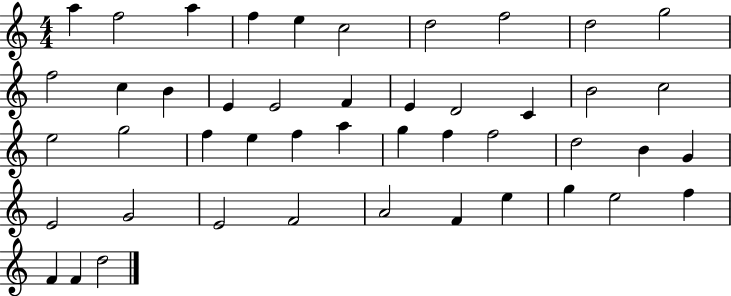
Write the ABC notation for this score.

X:1
T:
M:4/4
L:1/8
K:C
a2 f4 a2 | f2 e2 c4 | d4 f4 | d4 g4 |
f4 c2 B2 | E2 E4 F2 | E2 D4 C2 | B4 c4 |
e4 g4 | f2 e2 f2 a2 | g2 f2 f4 | d4 B2 G2 |
E4 G4 | E4 F4 | A4 F2 e2 | g2 e4 f2 |
F2 F2 d4 |]